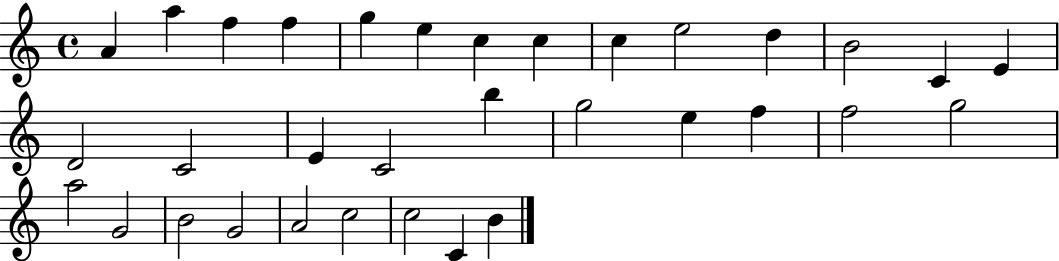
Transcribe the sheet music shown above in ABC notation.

X:1
T:
M:C
L:1/8
K:C
A2 a2 f2 f2 | g2 e2 c2 c2 | c2 e4 d2 | B4 C2 E2 |
D4 C4 | E2 C4 b2 | g4 e2 f2 | f4 g4 |
a4 G4 | B4 G4 | A4 c4 | c4 C2 B2 |]